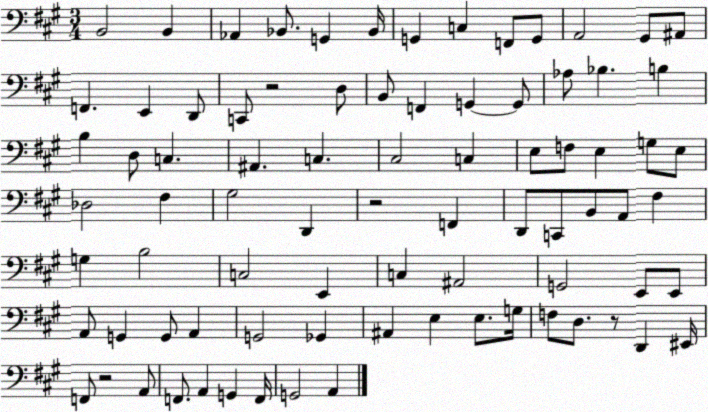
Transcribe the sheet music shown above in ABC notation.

X:1
T:
M:3/4
L:1/8
K:A clef=bass
B,,4 B,,2 | _A,,2 _B,,3/2 =G,,2 _B,,/2 | =G,,2 =C,2 =F,, =G,, | A,,4 G,, ^A,, |
=F,,3 E,,2 D,, | =C,, z4 D, | B,, =F,,2 =G,,2- =G,, | _A, _B,3 =B,2 |
B,2 D, =C,3 | ^A,,3 =C,3 | C,4 =C,2 | E, =F, E,2 =G, E, |
_D,4 F,2 | G,4 D,,2 | z4 =F,,2 | D,, =C,, B,, A,, F,2 |
=G,2 B,4 | =C,4 E,,2 | =C,2 ^A,,4 | =G,,4 E,, E,, |
A,, =G,,2 =G,, A,,2 | =G,,4 _G,,2 | ^A,,2 E,2 E,3/2 =G,/2 | =F, D,3/2 z D,,2 ^E,,/2 |
=F,, z4 A,, | =F,,3/2 A,,2 =G,,2 =F,,/2 | =G,,4 A,,2 |]